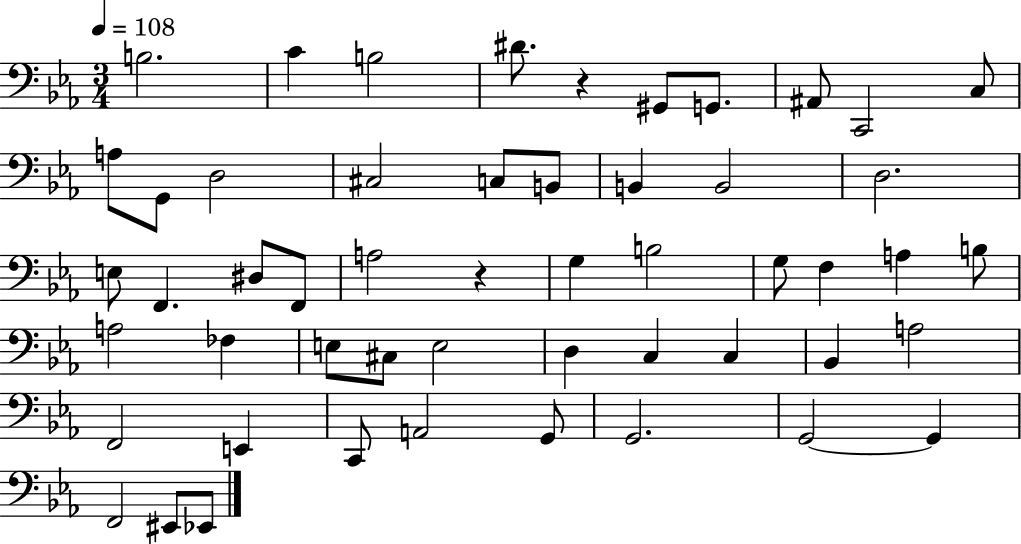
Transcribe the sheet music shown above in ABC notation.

X:1
T:
M:3/4
L:1/8
Q:1/4=108
K:Eb clef=bass
=B,6 | C2 =B,4 | ^D3/2 z2 ^G,, =G,,3/2 | ^A,, C,,4 C, |
=A, G,, D,4 | ^C,4 =C, =B,, | =B,,2 =B,,4 | D,6 |
=E, F,,3 ^D, F,, | =A,4 z2 | G,2 =B,4 | G, F,2 =A,2 =B, |
=A,4 _F,2 | =E, ^C, =E,4 | D,2 C,2 C,2 | B,,2 =A,4 |
F,,4 =E,,2 | C,, =A,,4 G,, | G,,6 | G,,4- G,,2 |
F,,4 ^E,, _E,, |]